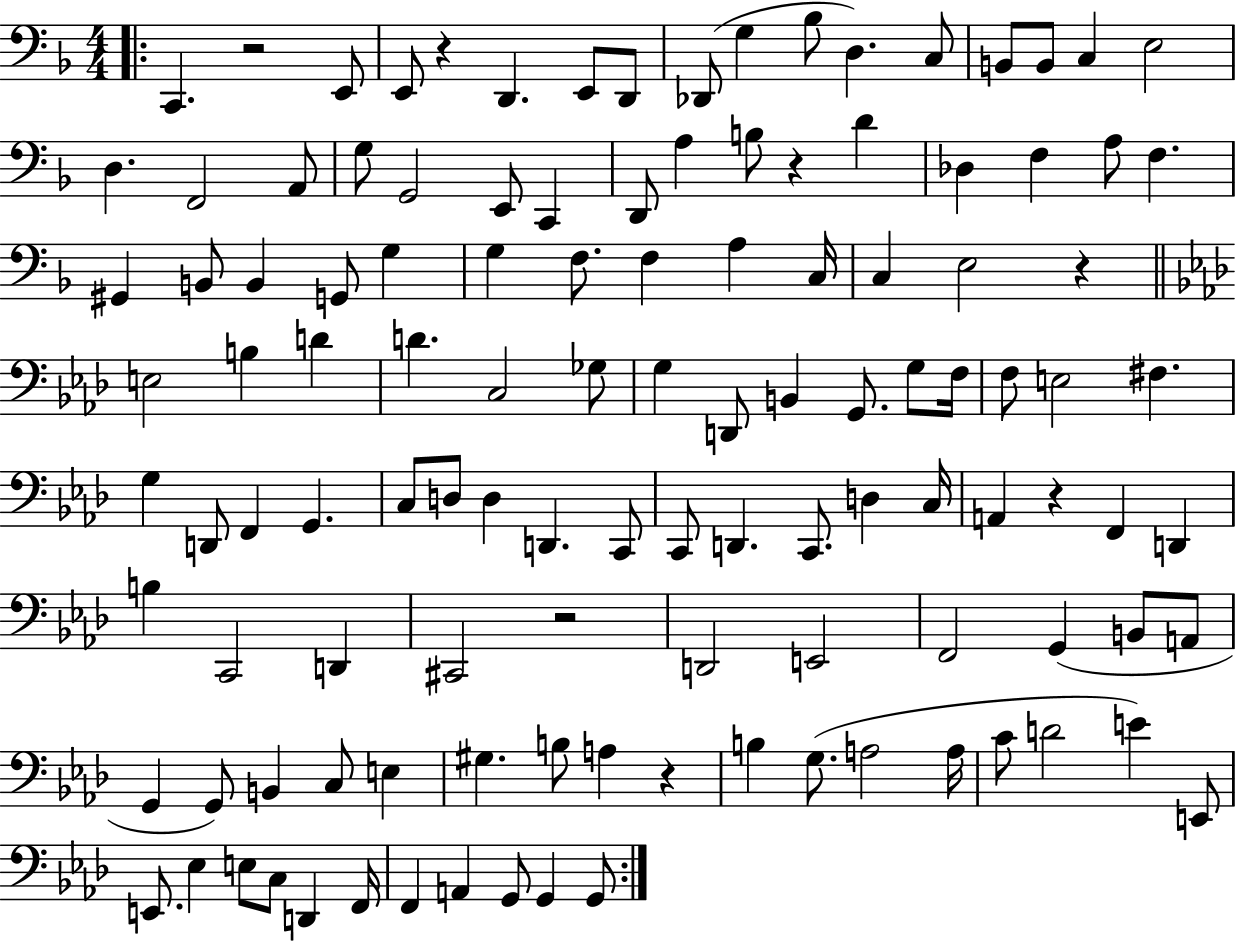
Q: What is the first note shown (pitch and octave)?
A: C2